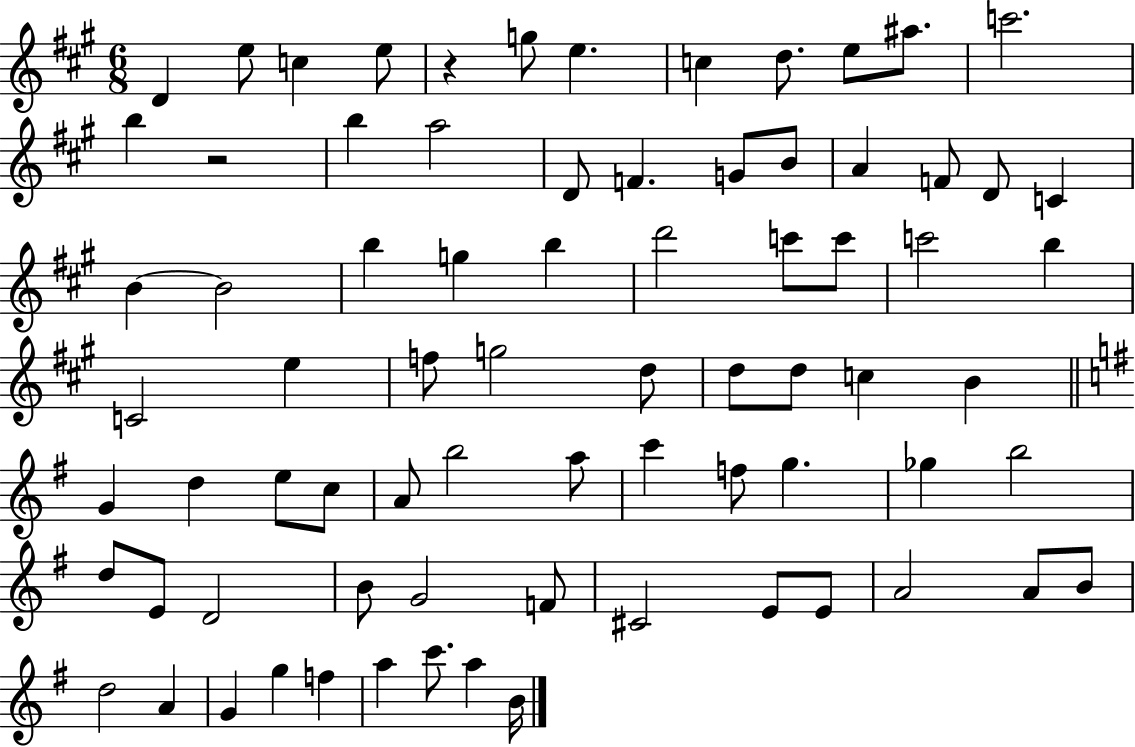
X:1
T:
M:6/8
L:1/8
K:A
D2 e =c2 e | z2 =g e3 | =c2 d3/2 e ^a3/2 | =c'6 |
b2 z4 | b2 a4 | D =F3 =G B | A2 =F D =C2 |
B2- B4 | b2 =g2 b2 | d'4 =c' =c' | =c'4 b2 |
=C4 e2 | =f =g4 d | d d =c2 B2 ||
K:Em
G2 d2 e c | A b4 a | c'2 =f g3 | _g2 b4 |
d E D4 | B G4 =F | ^C4 E E | A4 A B |
d4 A2 | G2 g2 =f2 | a2 c'3/2 a2 B/2 |]